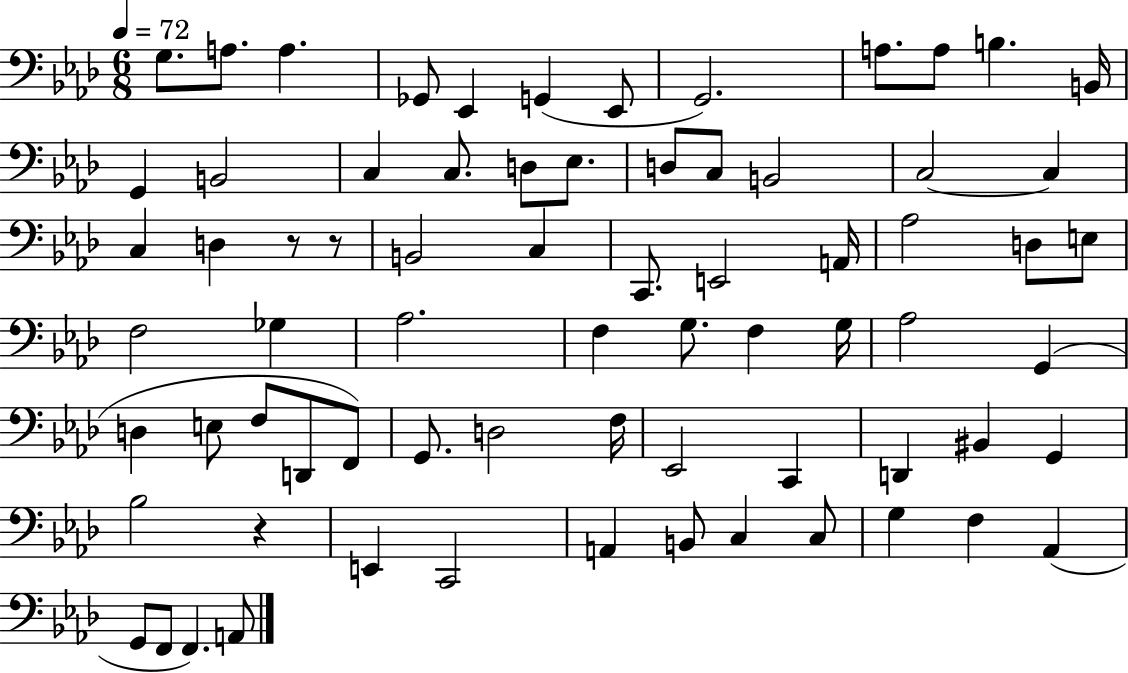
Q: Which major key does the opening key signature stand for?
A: Ab major